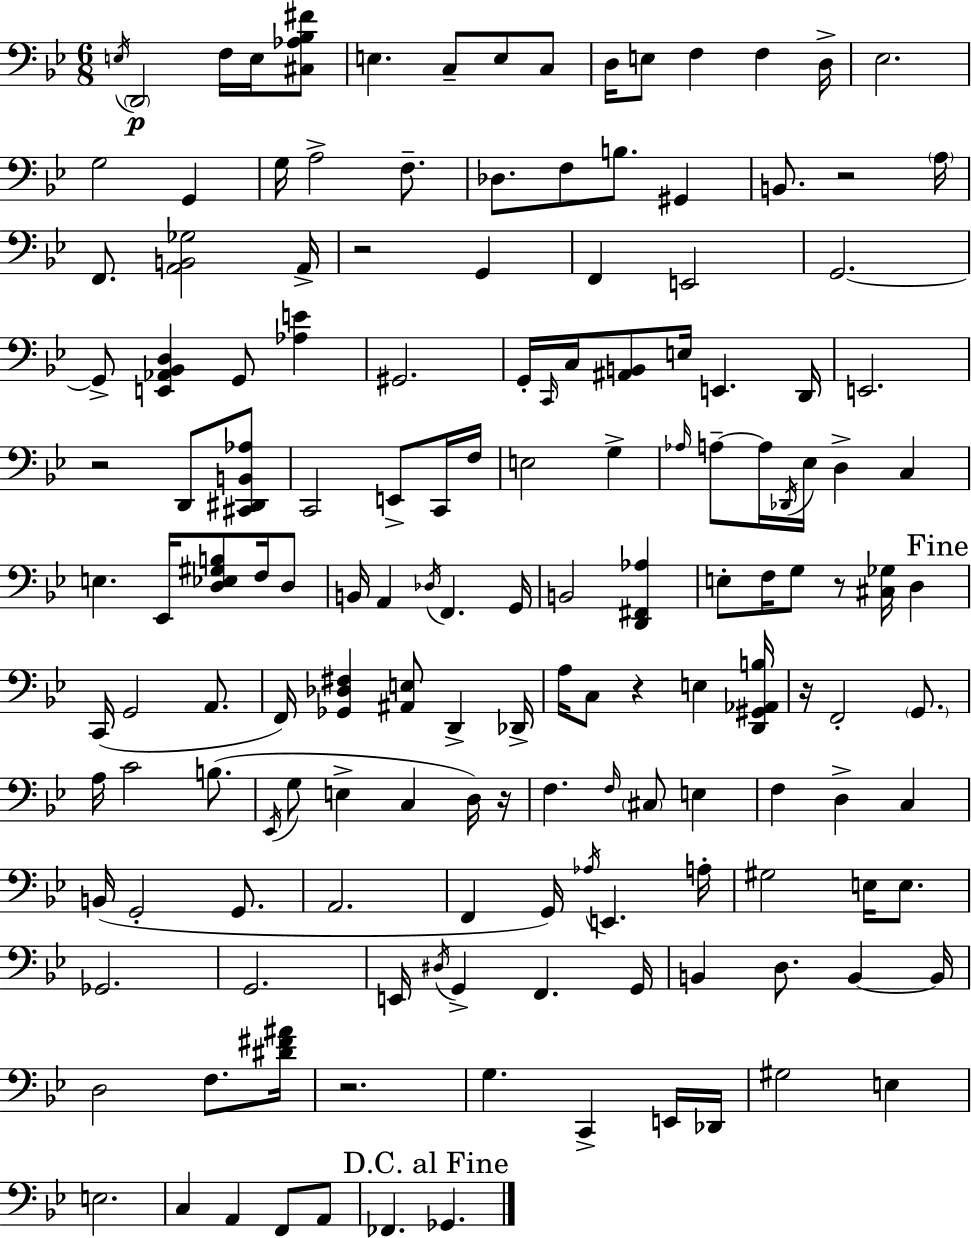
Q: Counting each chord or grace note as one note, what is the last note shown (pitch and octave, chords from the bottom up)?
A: Gb2